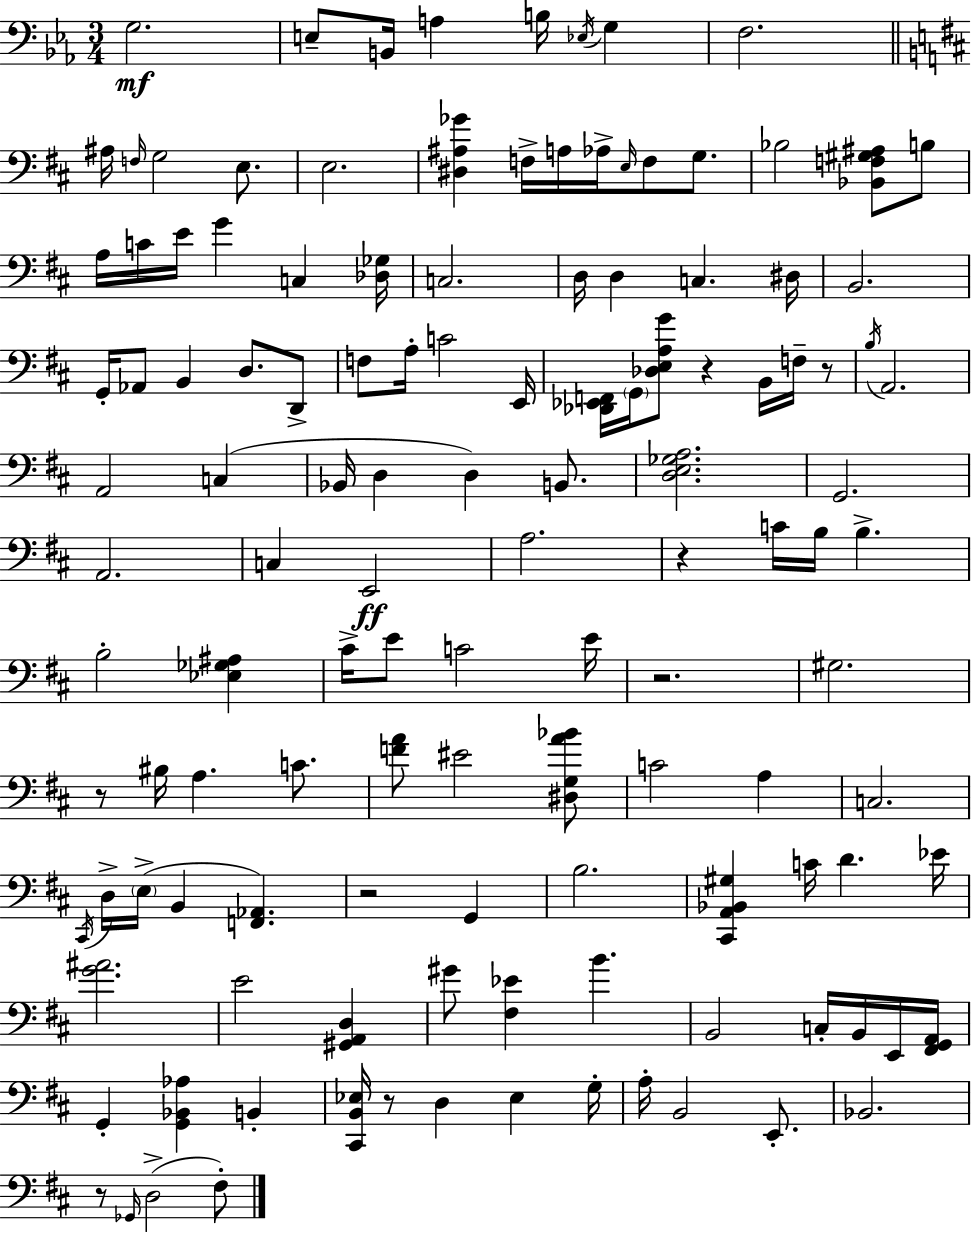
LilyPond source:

{
  \clef bass
  \numericTimeSignature
  \time 3/4
  \key c \minor
  g2.\mf | e8-- b,16 a4 b16 \acciaccatura { ees16 } g4 | f2. | \bar "||" \break \key b \minor ais16 \grace { f16 } g2 e8. | e2. | <dis ais ges'>4 f16-> a16 aes16-> \grace { e16 } f8 g8. | bes2 <bes, f gis ais>8 b8 | \break a16 c'16 e'16 g'4 c4 <des ges>16 | c2. | d16 d4 c4. dis16 | b,2. | \break g,16-. aes,8 b,4 d8. d,8-> | f8 a16-. c'2 e,16 | <des, ees, f,>16 \parenthesize g,16 <des e a g'>8 r4 b,16 f16-- r8 | \acciaccatura { b16 } a,2. | \break a,2 c4( | bes,16 d4 d4) b,8. | <d e ges a>2. | g,2. | \break a,2. | c4 e,2\ff | a2. | r4 c'16 b16 b4.-> | \break b2-. <ees ges ais>4 | cis'16-> e'8 c'2 e'16 | r2. | gis2. | \break r8 bis16 a4. c'8. | <f' a'>8 eis'2 <dis g a' bes'>8 | c'2 a4 | c2. | \break \acciaccatura { cis,16 } d16-> \parenthesize e16->( b,4 <f, aes,>4.) | r2 g,4 | b2. | <cis, a, bes, gis>4 c'16 d'4. ees'16 | \break <g' ais'>2. | e'2 <gis, a, d>4 | gis'8 <fis ees'>4 b'4. | b,2 c16-. b,16 e,16 <fis, g, a,>16 | \break g,4-. <g, bes, aes>4 b,4-. | <cis, b, ees>16 r8 d4 ees4 g16-. | a16-. b,2 e,8.-. | bes,2. | \break r8 \grace { ges,16 }( d2-> fis8-.) | \bar "|."
}